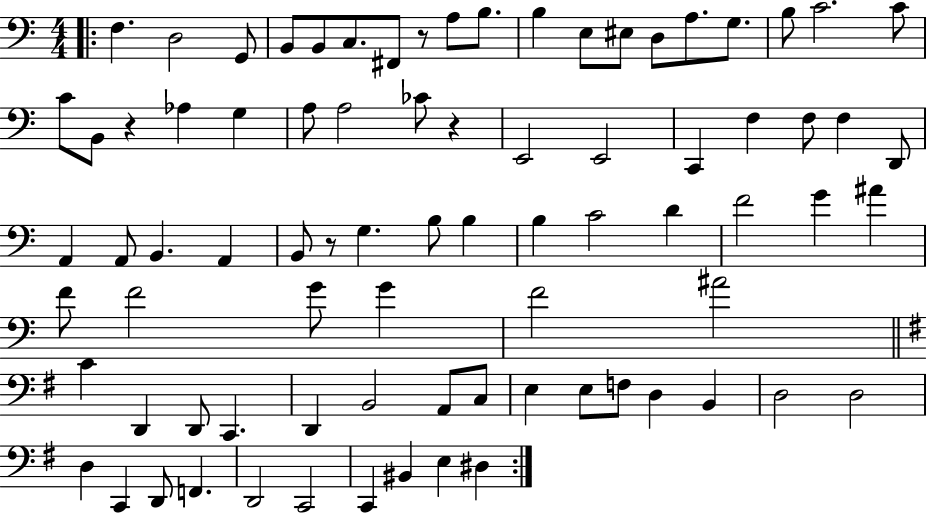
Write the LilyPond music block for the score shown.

{
  \clef bass
  \numericTimeSignature
  \time 4/4
  \key c \major
  \repeat volta 2 { \bar ".|:" f4. d2 g,8 | b,8 b,8 c8. fis,8 r8 a8 b8. | b4 e8 eis8 d8 a8. g8. | b8 c'2. c'8 | \break c'8 b,8 r4 aes4 g4 | a8 a2 ces'8 r4 | e,2 e,2 | c,4 f4 f8 f4 d,8 | \break a,4 a,8 b,4. a,4 | b,8 r8 g4. b8 b4 | b4 c'2 d'4 | f'2 g'4 ais'4 | \break f'8 f'2 g'8 g'4 | f'2 ais'2 | \bar "||" \break \key g \major c'4 d,4 d,8 c,4. | d,4 b,2 a,8 c8 | e4 e8 f8 d4 b,4 | d2 d2 | \break d4 c,4 d,8 f,4. | d,2 c,2 | c,4 bis,4 e4 dis4 | }
}